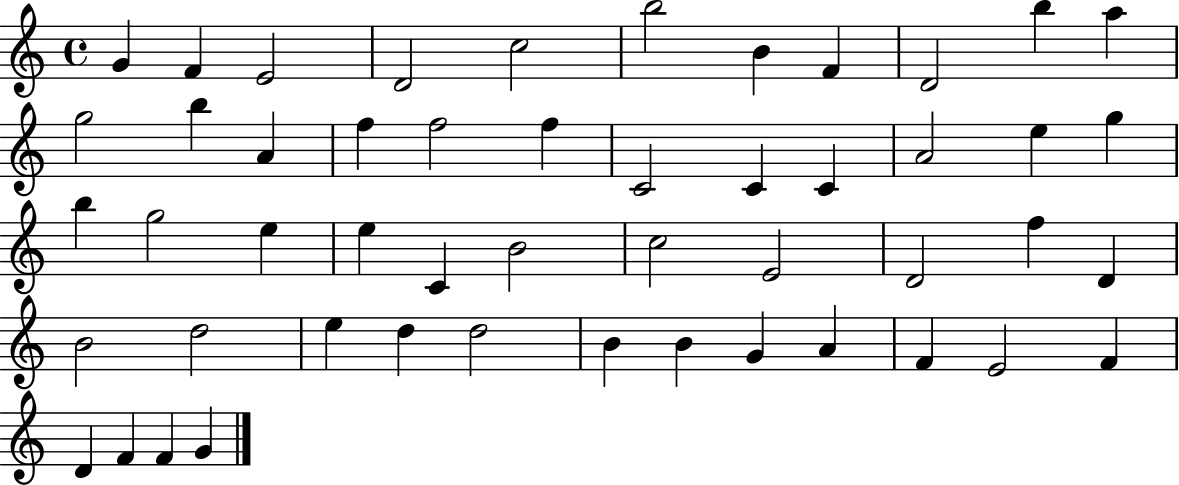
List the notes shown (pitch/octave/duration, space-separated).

G4/q F4/q E4/h D4/h C5/h B5/h B4/q F4/q D4/h B5/q A5/q G5/h B5/q A4/q F5/q F5/h F5/q C4/h C4/q C4/q A4/h E5/q G5/q B5/q G5/h E5/q E5/q C4/q B4/h C5/h E4/h D4/h F5/q D4/q B4/h D5/h E5/q D5/q D5/h B4/q B4/q G4/q A4/q F4/q E4/h F4/q D4/q F4/q F4/q G4/q